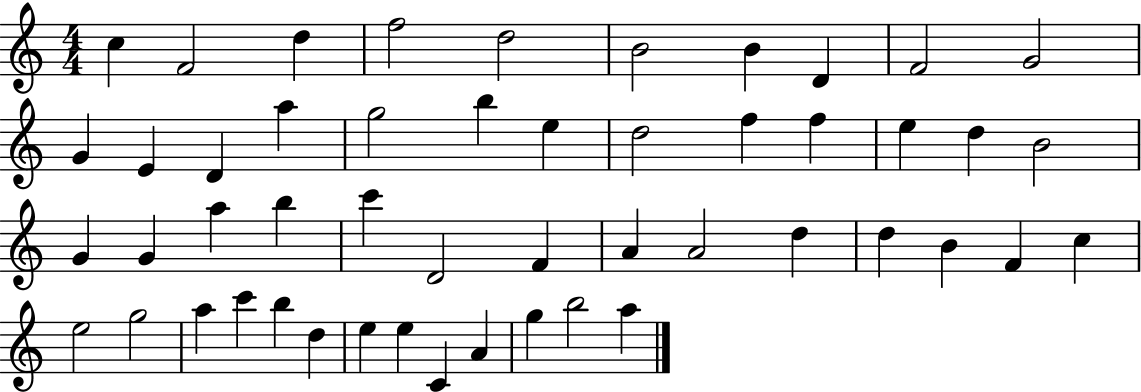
{
  \clef treble
  \numericTimeSignature
  \time 4/4
  \key c \major
  c''4 f'2 d''4 | f''2 d''2 | b'2 b'4 d'4 | f'2 g'2 | \break g'4 e'4 d'4 a''4 | g''2 b''4 e''4 | d''2 f''4 f''4 | e''4 d''4 b'2 | \break g'4 g'4 a''4 b''4 | c'''4 d'2 f'4 | a'4 a'2 d''4 | d''4 b'4 f'4 c''4 | \break e''2 g''2 | a''4 c'''4 b''4 d''4 | e''4 e''4 c'4 a'4 | g''4 b''2 a''4 | \break \bar "|."
}